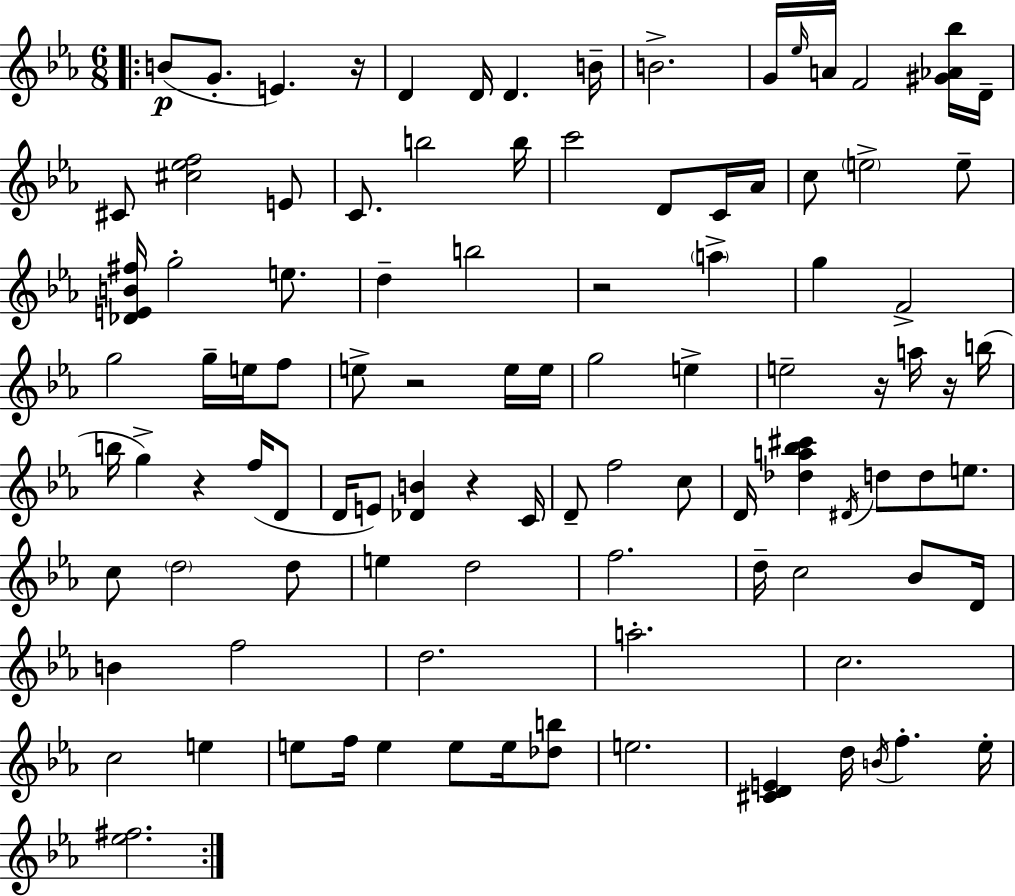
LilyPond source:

{
  \clef treble
  \numericTimeSignature
  \time 6/8
  \key c \minor
  \repeat volta 2 { \bar ".|:" b'8(\p g'8.-. e'4.) r16 | d'4 d'16 d'4. b'16-- | b'2.-> | g'16 \grace { ees''16 } a'16 f'2 <gis' aes' bes''>16 d'16-- | \break cis'8 <cis'' ees'' f''>2 e'8 | c'8. b''2 b''16 | c'''2 d'8 c'16 aes'16 | c''8 \parenthesize e''2-> e''8-- | \break <des' e' b' fis''>16 g''2-. e''8. | d''4-- b''2 | r2 \parenthesize a''4-> | g''4 f'2-> | \break g''2 g''16-- e''16 f''8 | e''8-> r2 e''16 e''16 | g''2 e''4-> | e''2-- r16 a''16 r16 b''16( | \break b''16 g''4->) r4 f''16( d'8 | d'16 e'8) <des' b'>4 r4 c'16 | d'8-- f''2 c''8 | d'16 <des'' a'' bes'' cis'''>4 \acciaccatura { dis'16 } d''8 d''8 e''8. | \break c''8 \parenthesize d''2 d''8 | e''4 d''2 | f''2. | d''16-- c''2 bes'8 d'16 | \break b'4 f''2 | d''2. | a''2.-. | c''2. | \break c''2 e''4 | e''8 f''16 e''4 e''8 e''16 <des'' b''>8 | e''2. | <cis' d' e'>4 d''16 \acciaccatura { b'16 } f''4.-. ees''16-. | \break <ees'' fis''>2. | }
}